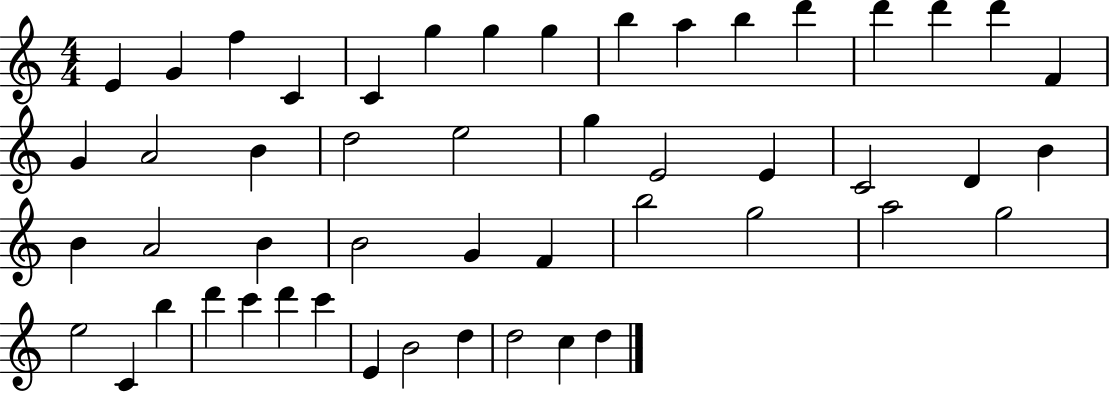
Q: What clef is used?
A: treble